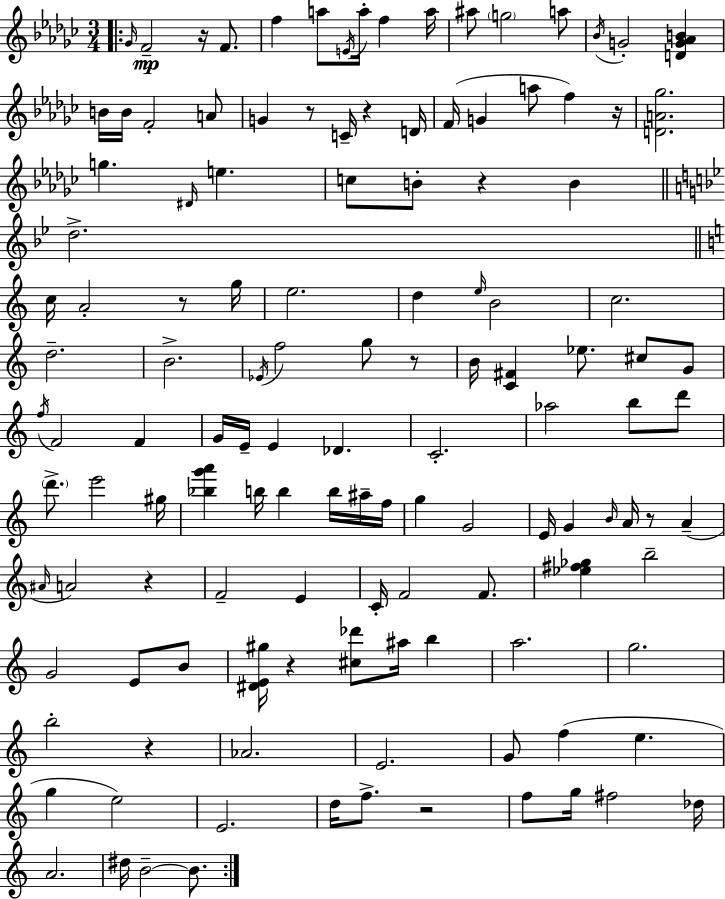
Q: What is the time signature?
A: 3/4